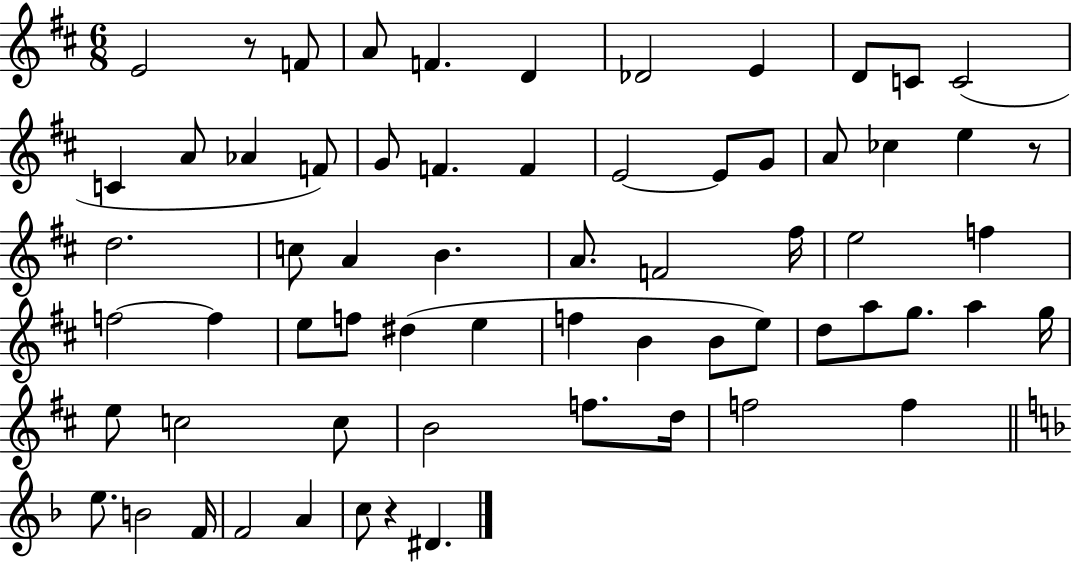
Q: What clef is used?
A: treble